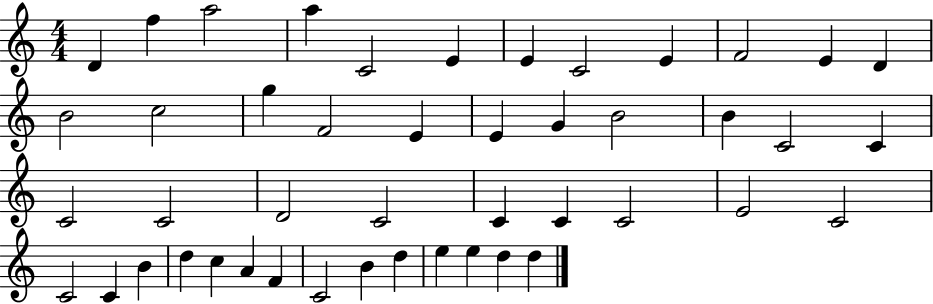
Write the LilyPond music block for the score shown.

{
  \clef treble
  \numericTimeSignature
  \time 4/4
  \key c \major
  d'4 f''4 a''2 | a''4 c'2 e'4 | e'4 c'2 e'4 | f'2 e'4 d'4 | \break b'2 c''2 | g''4 f'2 e'4 | e'4 g'4 b'2 | b'4 c'2 c'4 | \break c'2 c'2 | d'2 c'2 | c'4 c'4 c'2 | e'2 c'2 | \break c'2 c'4 b'4 | d''4 c''4 a'4 f'4 | c'2 b'4 d''4 | e''4 e''4 d''4 d''4 | \break \bar "|."
}